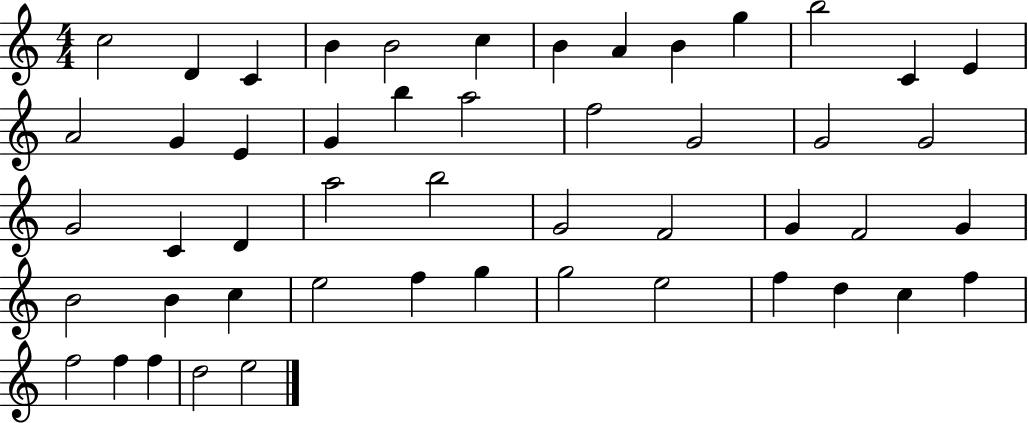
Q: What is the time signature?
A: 4/4